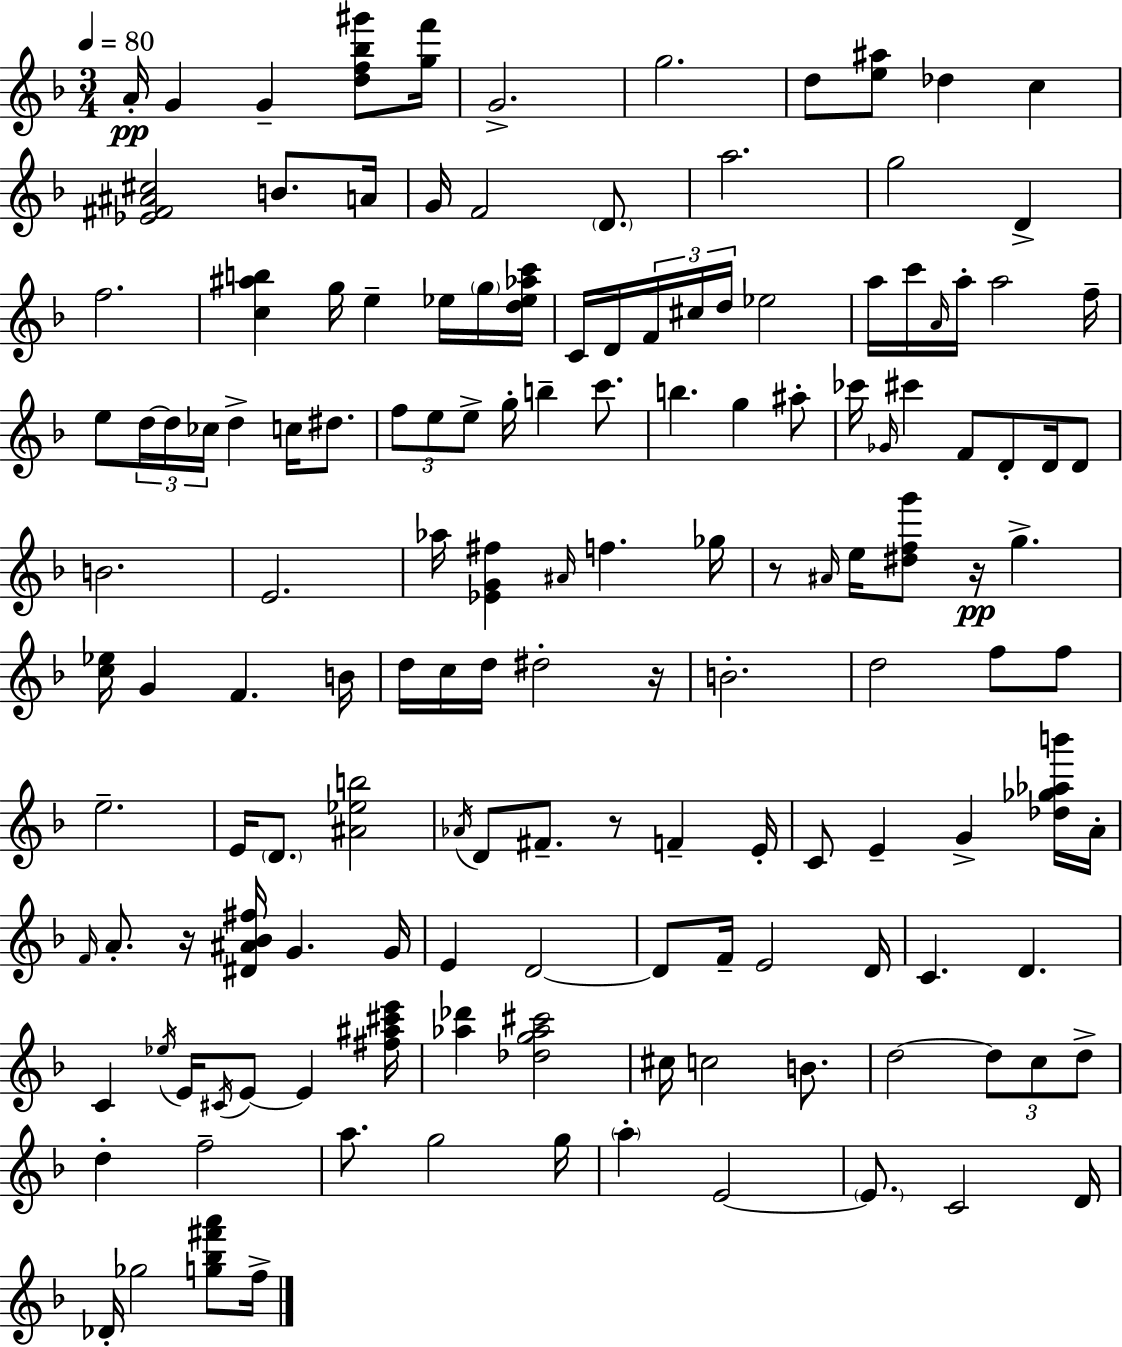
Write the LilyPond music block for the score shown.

{
  \clef treble
  \numericTimeSignature
  \time 3/4
  \key f \major
  \tempo 4 = 80
  a'16-.\pp g'4 g'4-- <d'' f'' bes'' gis'''>8 <g'' f'''>16 | g'2.-> | g''2. | d''8 <e'' ais''>8 des''4 c''4 | \break <ees' fis' ais' cis''>2 b'8. a'16 | g'16 f'2 \parenthesize d'8. | a''2. | g''2 d'4-> | \break f''2. | <c'' ais'' b''>4 g''16 e''4-- ees''16 \parenthesize g''16 <d'' ees'' aes'' c'''>16 | c'16 d'16 \tuplet 3/2 { f'16 cis''16 d''16 } ees''2 | a''16 c'''16 \grace { a'16 } a''16-. a''2 f''16-- | \break e''8 \tuplet 3/2 { d''16~ d''16 ces''16 } d''4-> c''16 dis''8. | \tuplet 3/2 { f''8 e''8 e''8-> } g''16-. b''4-- c'''8. | b''4. g''4 ais''8-. | ces'''16 \grace { ges'16 } cis'''4 f'8 d'8-. d'16 d'8 | \break b'2. | e'2. | aes''16 <ees' g' fis''>4 \grace { ais'16 } f''4. ges''16 | r8 \grace { ais'16 } e''16 <dis'' f'' g'''>8 r16\pp g''4.-> | \break <c'' ees''>16 g'4 f'4. b'16 | d''16 c''16 d''16 dis''2-. r16 | b'2.-. | d''2 f''8 f''8 | \break e''2.-- | e'16 \parenthesize d'8. <ais' ees'' b''>2 | \acciaccatura { aes'16 } d'8 fis'8.-- r8 f'4-- e'16-. | c'8 e'4-- g'4-> <des'' ges'' aes'' b'''>16 a'16-. | \break \grace { f'16 } a'8.-. r16 <dis' ais' bes' fis''>16 g'4. g'16 | e'4 d'2~ | d'8 f'16-- e'2 d'16 | c'4. d'4. | \break c'4 \acciaccatura { ees''16 } e'16 \acciaccatura { cis'16 } e'8~ e'4 <fis'' ais'' cis''' e'''>16 | <aes'' des'''>4 <des'' g'' aes'' cis'''>2 | cis''16 c''2 b'8. | d''2~ \tuplet 3/2 { d''8 c''8 d''8-> } | \break d''4-. f''2-- | a''8. g''2 g''16 | \parenthesize a''4-. e'2~ | \parenthesize e'8. c'2 d'16 | \break des'16-. ges''2 <g'' bes'' fis''' a'''>8 f''16-> | \bar "|."
}